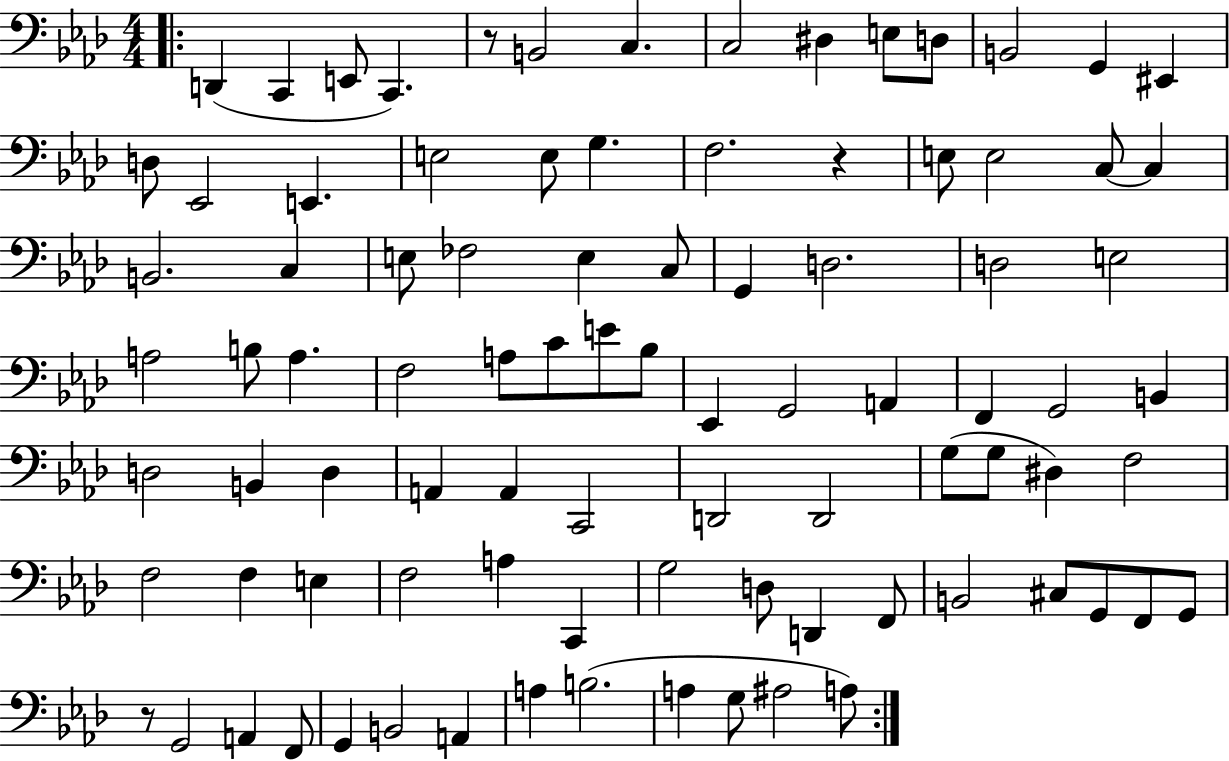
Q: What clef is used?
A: bass